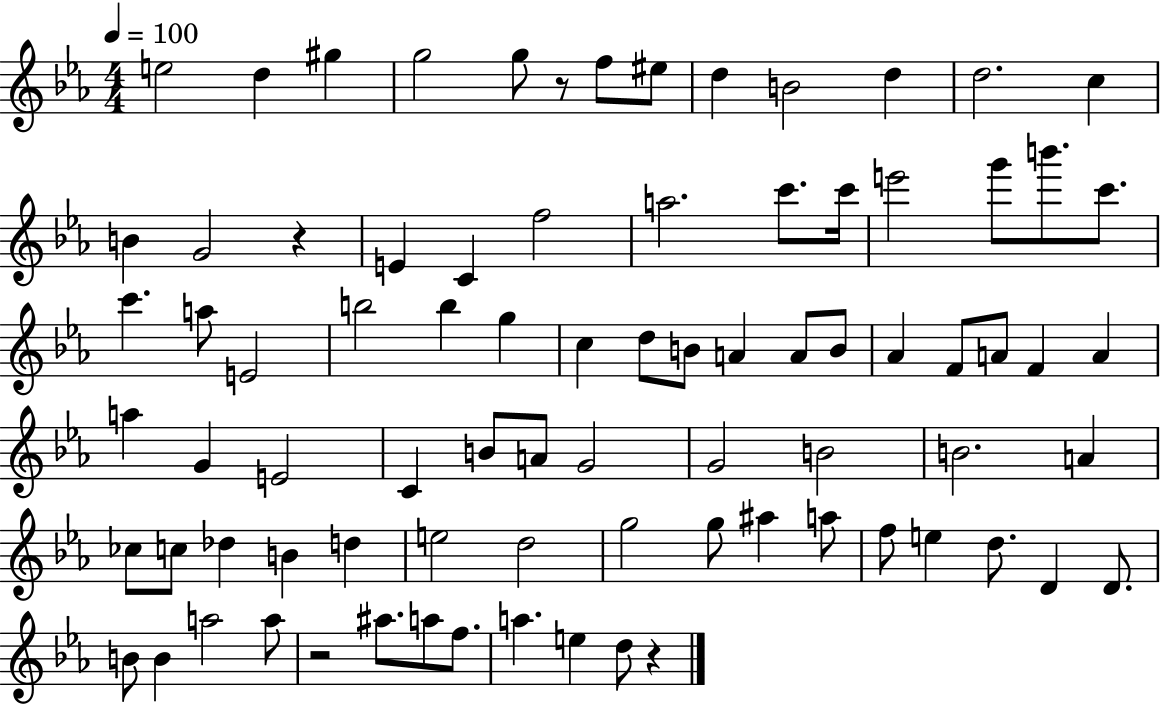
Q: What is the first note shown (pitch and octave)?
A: E5